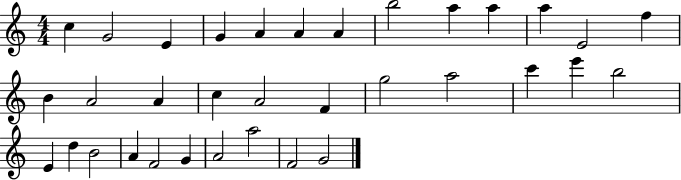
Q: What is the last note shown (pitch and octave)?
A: G4